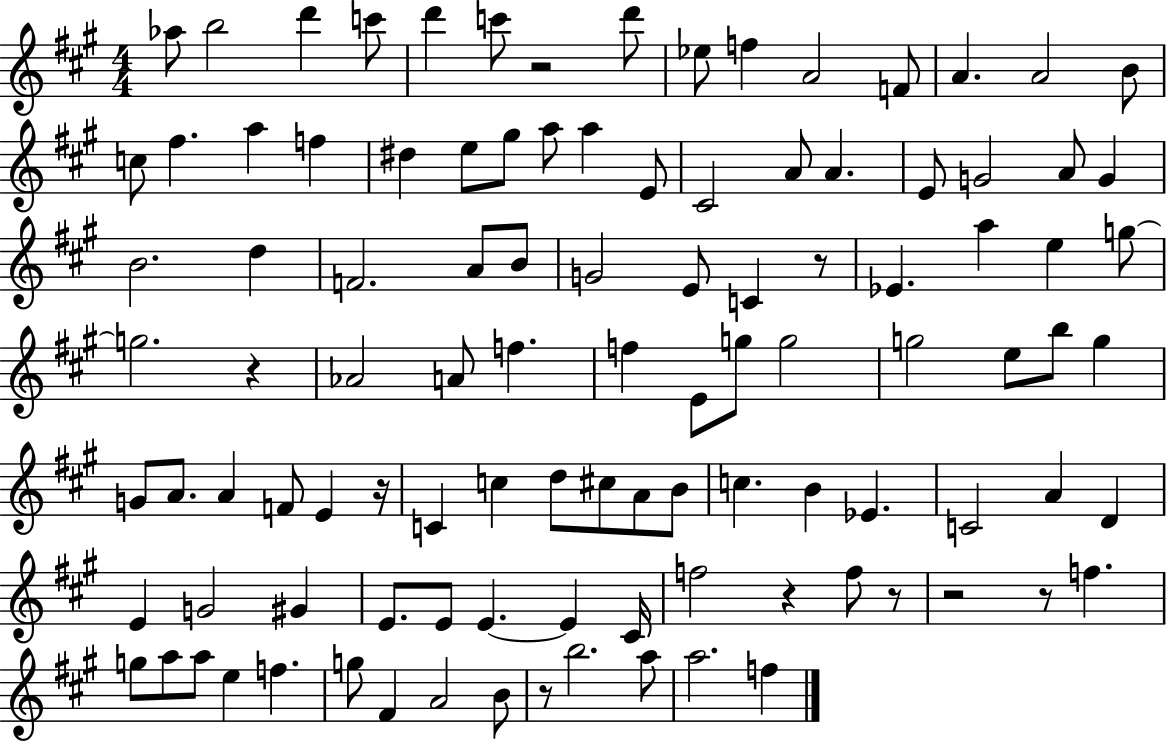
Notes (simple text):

Ab5/e B5/h D6/q C6/e D6/q C6/e R/h D6/e Eb5/e F5/q A4/h F4/e A4/q. A4/h B4/e C5/e F#5/q. A5/q F5/q D#5/q E5/e G#5/e A5/e A5/q E4/e C#4/h A4/e A4/q. E4/e G4/h A4/e G4/q B4/h. D5/q F4/h. A4/e B4/e G4/h E4/e C4/q R/e Eb4/q. A5/q E5/q G5/e G5/h. R/q Ab4/h A4/e F5/q. F5/q E4/e G5/e G5/h G5/h E5/e B5/e G5/q G4/e A4/e. A4/q F4/e E4/q R/s C4/q C5/q D5/e C#5/e A4/e B4/e C5/q. B4/q Eb4/q. C4/h A4/q D4/q E4/q G4/h G#4/q E4/e. E4/e E4/q. E4/q C#4/s F5/h R/q F5/e R/e R/h R/e F5/q. G5/e A5/e A5/e E5/q F5/q. G5/e F#4/q A4/h B4/e R/e B5/h. A5/e A5/h. F5/q